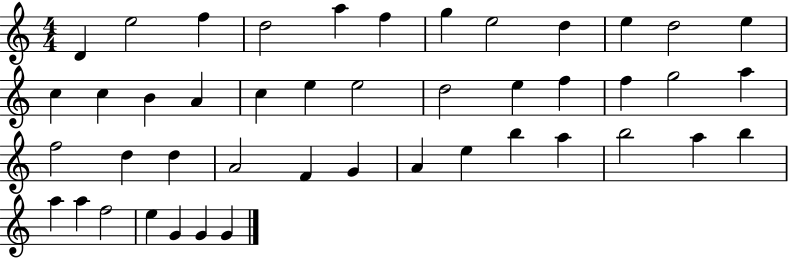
D4/q E5/h F5/q D5/h A5/q F5/q G5/q E5/h D5/q E5/q D5/h E5/q C5/q C5/q B4/q A4/q C5/q E5/q E5/h D5/h E5/q F5/q F5/q G5/h A5/q F5/h D5/q D5/q A4/h F4/q G4/q A4/q E5/q B5/q A5/q B5/h A5/q B5/q A5/q A5/q F5/h E5/q G4/q G4/q G4/q